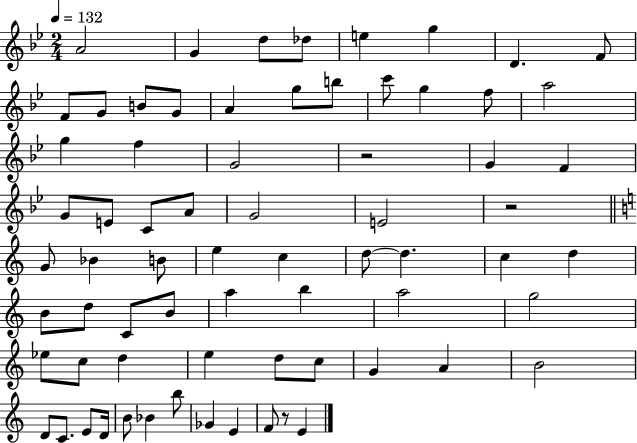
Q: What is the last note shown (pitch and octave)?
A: E4